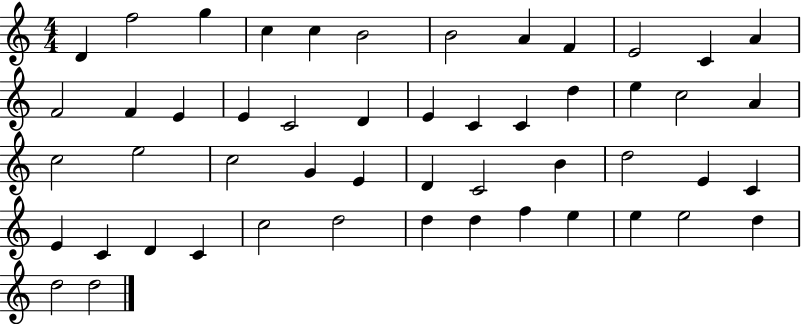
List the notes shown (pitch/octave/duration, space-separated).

D4/q F5/h G5/q C5/q C5/q B4/h B4/h A4/q F4/q E4/h C4/q A4/q F4/h F4/q E4/q E4/q C4/h D4/q E4/q C4/q C4/q D5/q E5/q C5/h A4/q C5/h E5/h C5/h G4/q E4/q D4/q C4/h B4/q D5/h E4/q C4/q E4/q C4/q D4/q C4/q C5/h D5/h D5/q D5/q F5/q E5/q E5/q E5/h D5/q D5/h D5/h